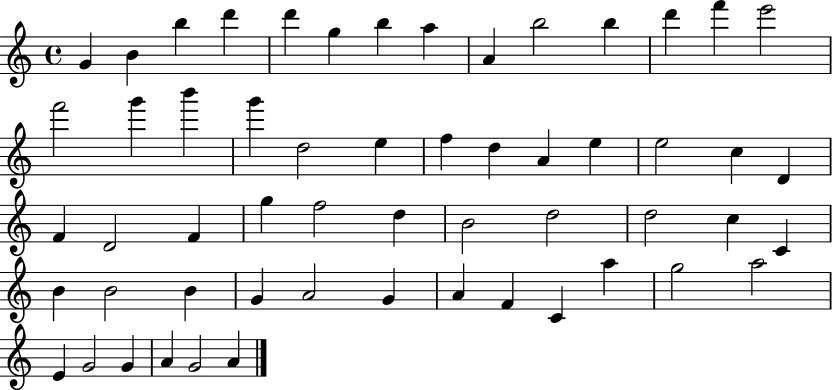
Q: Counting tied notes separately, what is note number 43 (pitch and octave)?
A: A4